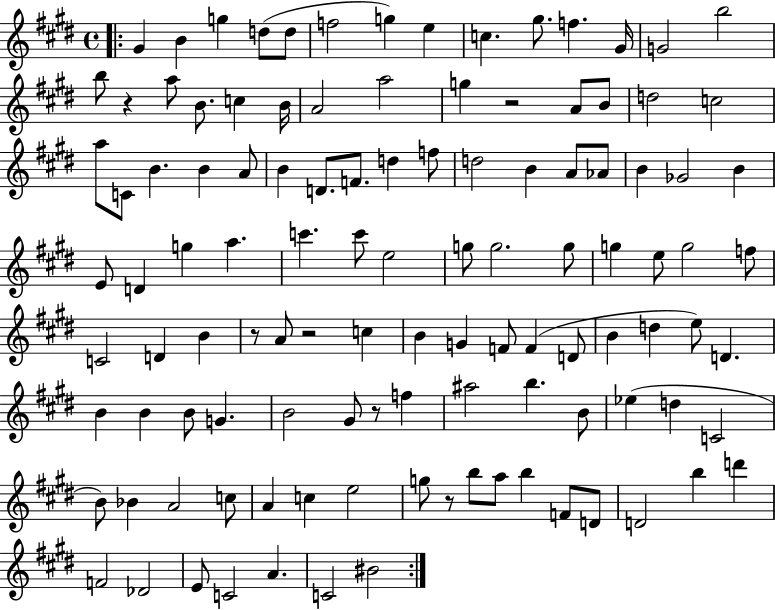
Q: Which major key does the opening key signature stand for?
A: E major